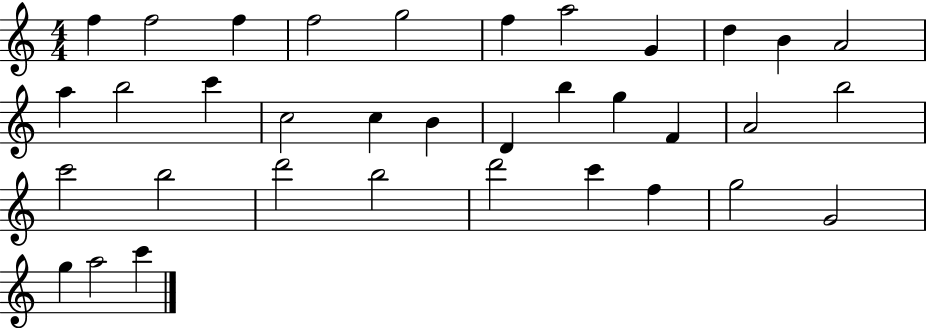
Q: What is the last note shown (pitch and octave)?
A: C6